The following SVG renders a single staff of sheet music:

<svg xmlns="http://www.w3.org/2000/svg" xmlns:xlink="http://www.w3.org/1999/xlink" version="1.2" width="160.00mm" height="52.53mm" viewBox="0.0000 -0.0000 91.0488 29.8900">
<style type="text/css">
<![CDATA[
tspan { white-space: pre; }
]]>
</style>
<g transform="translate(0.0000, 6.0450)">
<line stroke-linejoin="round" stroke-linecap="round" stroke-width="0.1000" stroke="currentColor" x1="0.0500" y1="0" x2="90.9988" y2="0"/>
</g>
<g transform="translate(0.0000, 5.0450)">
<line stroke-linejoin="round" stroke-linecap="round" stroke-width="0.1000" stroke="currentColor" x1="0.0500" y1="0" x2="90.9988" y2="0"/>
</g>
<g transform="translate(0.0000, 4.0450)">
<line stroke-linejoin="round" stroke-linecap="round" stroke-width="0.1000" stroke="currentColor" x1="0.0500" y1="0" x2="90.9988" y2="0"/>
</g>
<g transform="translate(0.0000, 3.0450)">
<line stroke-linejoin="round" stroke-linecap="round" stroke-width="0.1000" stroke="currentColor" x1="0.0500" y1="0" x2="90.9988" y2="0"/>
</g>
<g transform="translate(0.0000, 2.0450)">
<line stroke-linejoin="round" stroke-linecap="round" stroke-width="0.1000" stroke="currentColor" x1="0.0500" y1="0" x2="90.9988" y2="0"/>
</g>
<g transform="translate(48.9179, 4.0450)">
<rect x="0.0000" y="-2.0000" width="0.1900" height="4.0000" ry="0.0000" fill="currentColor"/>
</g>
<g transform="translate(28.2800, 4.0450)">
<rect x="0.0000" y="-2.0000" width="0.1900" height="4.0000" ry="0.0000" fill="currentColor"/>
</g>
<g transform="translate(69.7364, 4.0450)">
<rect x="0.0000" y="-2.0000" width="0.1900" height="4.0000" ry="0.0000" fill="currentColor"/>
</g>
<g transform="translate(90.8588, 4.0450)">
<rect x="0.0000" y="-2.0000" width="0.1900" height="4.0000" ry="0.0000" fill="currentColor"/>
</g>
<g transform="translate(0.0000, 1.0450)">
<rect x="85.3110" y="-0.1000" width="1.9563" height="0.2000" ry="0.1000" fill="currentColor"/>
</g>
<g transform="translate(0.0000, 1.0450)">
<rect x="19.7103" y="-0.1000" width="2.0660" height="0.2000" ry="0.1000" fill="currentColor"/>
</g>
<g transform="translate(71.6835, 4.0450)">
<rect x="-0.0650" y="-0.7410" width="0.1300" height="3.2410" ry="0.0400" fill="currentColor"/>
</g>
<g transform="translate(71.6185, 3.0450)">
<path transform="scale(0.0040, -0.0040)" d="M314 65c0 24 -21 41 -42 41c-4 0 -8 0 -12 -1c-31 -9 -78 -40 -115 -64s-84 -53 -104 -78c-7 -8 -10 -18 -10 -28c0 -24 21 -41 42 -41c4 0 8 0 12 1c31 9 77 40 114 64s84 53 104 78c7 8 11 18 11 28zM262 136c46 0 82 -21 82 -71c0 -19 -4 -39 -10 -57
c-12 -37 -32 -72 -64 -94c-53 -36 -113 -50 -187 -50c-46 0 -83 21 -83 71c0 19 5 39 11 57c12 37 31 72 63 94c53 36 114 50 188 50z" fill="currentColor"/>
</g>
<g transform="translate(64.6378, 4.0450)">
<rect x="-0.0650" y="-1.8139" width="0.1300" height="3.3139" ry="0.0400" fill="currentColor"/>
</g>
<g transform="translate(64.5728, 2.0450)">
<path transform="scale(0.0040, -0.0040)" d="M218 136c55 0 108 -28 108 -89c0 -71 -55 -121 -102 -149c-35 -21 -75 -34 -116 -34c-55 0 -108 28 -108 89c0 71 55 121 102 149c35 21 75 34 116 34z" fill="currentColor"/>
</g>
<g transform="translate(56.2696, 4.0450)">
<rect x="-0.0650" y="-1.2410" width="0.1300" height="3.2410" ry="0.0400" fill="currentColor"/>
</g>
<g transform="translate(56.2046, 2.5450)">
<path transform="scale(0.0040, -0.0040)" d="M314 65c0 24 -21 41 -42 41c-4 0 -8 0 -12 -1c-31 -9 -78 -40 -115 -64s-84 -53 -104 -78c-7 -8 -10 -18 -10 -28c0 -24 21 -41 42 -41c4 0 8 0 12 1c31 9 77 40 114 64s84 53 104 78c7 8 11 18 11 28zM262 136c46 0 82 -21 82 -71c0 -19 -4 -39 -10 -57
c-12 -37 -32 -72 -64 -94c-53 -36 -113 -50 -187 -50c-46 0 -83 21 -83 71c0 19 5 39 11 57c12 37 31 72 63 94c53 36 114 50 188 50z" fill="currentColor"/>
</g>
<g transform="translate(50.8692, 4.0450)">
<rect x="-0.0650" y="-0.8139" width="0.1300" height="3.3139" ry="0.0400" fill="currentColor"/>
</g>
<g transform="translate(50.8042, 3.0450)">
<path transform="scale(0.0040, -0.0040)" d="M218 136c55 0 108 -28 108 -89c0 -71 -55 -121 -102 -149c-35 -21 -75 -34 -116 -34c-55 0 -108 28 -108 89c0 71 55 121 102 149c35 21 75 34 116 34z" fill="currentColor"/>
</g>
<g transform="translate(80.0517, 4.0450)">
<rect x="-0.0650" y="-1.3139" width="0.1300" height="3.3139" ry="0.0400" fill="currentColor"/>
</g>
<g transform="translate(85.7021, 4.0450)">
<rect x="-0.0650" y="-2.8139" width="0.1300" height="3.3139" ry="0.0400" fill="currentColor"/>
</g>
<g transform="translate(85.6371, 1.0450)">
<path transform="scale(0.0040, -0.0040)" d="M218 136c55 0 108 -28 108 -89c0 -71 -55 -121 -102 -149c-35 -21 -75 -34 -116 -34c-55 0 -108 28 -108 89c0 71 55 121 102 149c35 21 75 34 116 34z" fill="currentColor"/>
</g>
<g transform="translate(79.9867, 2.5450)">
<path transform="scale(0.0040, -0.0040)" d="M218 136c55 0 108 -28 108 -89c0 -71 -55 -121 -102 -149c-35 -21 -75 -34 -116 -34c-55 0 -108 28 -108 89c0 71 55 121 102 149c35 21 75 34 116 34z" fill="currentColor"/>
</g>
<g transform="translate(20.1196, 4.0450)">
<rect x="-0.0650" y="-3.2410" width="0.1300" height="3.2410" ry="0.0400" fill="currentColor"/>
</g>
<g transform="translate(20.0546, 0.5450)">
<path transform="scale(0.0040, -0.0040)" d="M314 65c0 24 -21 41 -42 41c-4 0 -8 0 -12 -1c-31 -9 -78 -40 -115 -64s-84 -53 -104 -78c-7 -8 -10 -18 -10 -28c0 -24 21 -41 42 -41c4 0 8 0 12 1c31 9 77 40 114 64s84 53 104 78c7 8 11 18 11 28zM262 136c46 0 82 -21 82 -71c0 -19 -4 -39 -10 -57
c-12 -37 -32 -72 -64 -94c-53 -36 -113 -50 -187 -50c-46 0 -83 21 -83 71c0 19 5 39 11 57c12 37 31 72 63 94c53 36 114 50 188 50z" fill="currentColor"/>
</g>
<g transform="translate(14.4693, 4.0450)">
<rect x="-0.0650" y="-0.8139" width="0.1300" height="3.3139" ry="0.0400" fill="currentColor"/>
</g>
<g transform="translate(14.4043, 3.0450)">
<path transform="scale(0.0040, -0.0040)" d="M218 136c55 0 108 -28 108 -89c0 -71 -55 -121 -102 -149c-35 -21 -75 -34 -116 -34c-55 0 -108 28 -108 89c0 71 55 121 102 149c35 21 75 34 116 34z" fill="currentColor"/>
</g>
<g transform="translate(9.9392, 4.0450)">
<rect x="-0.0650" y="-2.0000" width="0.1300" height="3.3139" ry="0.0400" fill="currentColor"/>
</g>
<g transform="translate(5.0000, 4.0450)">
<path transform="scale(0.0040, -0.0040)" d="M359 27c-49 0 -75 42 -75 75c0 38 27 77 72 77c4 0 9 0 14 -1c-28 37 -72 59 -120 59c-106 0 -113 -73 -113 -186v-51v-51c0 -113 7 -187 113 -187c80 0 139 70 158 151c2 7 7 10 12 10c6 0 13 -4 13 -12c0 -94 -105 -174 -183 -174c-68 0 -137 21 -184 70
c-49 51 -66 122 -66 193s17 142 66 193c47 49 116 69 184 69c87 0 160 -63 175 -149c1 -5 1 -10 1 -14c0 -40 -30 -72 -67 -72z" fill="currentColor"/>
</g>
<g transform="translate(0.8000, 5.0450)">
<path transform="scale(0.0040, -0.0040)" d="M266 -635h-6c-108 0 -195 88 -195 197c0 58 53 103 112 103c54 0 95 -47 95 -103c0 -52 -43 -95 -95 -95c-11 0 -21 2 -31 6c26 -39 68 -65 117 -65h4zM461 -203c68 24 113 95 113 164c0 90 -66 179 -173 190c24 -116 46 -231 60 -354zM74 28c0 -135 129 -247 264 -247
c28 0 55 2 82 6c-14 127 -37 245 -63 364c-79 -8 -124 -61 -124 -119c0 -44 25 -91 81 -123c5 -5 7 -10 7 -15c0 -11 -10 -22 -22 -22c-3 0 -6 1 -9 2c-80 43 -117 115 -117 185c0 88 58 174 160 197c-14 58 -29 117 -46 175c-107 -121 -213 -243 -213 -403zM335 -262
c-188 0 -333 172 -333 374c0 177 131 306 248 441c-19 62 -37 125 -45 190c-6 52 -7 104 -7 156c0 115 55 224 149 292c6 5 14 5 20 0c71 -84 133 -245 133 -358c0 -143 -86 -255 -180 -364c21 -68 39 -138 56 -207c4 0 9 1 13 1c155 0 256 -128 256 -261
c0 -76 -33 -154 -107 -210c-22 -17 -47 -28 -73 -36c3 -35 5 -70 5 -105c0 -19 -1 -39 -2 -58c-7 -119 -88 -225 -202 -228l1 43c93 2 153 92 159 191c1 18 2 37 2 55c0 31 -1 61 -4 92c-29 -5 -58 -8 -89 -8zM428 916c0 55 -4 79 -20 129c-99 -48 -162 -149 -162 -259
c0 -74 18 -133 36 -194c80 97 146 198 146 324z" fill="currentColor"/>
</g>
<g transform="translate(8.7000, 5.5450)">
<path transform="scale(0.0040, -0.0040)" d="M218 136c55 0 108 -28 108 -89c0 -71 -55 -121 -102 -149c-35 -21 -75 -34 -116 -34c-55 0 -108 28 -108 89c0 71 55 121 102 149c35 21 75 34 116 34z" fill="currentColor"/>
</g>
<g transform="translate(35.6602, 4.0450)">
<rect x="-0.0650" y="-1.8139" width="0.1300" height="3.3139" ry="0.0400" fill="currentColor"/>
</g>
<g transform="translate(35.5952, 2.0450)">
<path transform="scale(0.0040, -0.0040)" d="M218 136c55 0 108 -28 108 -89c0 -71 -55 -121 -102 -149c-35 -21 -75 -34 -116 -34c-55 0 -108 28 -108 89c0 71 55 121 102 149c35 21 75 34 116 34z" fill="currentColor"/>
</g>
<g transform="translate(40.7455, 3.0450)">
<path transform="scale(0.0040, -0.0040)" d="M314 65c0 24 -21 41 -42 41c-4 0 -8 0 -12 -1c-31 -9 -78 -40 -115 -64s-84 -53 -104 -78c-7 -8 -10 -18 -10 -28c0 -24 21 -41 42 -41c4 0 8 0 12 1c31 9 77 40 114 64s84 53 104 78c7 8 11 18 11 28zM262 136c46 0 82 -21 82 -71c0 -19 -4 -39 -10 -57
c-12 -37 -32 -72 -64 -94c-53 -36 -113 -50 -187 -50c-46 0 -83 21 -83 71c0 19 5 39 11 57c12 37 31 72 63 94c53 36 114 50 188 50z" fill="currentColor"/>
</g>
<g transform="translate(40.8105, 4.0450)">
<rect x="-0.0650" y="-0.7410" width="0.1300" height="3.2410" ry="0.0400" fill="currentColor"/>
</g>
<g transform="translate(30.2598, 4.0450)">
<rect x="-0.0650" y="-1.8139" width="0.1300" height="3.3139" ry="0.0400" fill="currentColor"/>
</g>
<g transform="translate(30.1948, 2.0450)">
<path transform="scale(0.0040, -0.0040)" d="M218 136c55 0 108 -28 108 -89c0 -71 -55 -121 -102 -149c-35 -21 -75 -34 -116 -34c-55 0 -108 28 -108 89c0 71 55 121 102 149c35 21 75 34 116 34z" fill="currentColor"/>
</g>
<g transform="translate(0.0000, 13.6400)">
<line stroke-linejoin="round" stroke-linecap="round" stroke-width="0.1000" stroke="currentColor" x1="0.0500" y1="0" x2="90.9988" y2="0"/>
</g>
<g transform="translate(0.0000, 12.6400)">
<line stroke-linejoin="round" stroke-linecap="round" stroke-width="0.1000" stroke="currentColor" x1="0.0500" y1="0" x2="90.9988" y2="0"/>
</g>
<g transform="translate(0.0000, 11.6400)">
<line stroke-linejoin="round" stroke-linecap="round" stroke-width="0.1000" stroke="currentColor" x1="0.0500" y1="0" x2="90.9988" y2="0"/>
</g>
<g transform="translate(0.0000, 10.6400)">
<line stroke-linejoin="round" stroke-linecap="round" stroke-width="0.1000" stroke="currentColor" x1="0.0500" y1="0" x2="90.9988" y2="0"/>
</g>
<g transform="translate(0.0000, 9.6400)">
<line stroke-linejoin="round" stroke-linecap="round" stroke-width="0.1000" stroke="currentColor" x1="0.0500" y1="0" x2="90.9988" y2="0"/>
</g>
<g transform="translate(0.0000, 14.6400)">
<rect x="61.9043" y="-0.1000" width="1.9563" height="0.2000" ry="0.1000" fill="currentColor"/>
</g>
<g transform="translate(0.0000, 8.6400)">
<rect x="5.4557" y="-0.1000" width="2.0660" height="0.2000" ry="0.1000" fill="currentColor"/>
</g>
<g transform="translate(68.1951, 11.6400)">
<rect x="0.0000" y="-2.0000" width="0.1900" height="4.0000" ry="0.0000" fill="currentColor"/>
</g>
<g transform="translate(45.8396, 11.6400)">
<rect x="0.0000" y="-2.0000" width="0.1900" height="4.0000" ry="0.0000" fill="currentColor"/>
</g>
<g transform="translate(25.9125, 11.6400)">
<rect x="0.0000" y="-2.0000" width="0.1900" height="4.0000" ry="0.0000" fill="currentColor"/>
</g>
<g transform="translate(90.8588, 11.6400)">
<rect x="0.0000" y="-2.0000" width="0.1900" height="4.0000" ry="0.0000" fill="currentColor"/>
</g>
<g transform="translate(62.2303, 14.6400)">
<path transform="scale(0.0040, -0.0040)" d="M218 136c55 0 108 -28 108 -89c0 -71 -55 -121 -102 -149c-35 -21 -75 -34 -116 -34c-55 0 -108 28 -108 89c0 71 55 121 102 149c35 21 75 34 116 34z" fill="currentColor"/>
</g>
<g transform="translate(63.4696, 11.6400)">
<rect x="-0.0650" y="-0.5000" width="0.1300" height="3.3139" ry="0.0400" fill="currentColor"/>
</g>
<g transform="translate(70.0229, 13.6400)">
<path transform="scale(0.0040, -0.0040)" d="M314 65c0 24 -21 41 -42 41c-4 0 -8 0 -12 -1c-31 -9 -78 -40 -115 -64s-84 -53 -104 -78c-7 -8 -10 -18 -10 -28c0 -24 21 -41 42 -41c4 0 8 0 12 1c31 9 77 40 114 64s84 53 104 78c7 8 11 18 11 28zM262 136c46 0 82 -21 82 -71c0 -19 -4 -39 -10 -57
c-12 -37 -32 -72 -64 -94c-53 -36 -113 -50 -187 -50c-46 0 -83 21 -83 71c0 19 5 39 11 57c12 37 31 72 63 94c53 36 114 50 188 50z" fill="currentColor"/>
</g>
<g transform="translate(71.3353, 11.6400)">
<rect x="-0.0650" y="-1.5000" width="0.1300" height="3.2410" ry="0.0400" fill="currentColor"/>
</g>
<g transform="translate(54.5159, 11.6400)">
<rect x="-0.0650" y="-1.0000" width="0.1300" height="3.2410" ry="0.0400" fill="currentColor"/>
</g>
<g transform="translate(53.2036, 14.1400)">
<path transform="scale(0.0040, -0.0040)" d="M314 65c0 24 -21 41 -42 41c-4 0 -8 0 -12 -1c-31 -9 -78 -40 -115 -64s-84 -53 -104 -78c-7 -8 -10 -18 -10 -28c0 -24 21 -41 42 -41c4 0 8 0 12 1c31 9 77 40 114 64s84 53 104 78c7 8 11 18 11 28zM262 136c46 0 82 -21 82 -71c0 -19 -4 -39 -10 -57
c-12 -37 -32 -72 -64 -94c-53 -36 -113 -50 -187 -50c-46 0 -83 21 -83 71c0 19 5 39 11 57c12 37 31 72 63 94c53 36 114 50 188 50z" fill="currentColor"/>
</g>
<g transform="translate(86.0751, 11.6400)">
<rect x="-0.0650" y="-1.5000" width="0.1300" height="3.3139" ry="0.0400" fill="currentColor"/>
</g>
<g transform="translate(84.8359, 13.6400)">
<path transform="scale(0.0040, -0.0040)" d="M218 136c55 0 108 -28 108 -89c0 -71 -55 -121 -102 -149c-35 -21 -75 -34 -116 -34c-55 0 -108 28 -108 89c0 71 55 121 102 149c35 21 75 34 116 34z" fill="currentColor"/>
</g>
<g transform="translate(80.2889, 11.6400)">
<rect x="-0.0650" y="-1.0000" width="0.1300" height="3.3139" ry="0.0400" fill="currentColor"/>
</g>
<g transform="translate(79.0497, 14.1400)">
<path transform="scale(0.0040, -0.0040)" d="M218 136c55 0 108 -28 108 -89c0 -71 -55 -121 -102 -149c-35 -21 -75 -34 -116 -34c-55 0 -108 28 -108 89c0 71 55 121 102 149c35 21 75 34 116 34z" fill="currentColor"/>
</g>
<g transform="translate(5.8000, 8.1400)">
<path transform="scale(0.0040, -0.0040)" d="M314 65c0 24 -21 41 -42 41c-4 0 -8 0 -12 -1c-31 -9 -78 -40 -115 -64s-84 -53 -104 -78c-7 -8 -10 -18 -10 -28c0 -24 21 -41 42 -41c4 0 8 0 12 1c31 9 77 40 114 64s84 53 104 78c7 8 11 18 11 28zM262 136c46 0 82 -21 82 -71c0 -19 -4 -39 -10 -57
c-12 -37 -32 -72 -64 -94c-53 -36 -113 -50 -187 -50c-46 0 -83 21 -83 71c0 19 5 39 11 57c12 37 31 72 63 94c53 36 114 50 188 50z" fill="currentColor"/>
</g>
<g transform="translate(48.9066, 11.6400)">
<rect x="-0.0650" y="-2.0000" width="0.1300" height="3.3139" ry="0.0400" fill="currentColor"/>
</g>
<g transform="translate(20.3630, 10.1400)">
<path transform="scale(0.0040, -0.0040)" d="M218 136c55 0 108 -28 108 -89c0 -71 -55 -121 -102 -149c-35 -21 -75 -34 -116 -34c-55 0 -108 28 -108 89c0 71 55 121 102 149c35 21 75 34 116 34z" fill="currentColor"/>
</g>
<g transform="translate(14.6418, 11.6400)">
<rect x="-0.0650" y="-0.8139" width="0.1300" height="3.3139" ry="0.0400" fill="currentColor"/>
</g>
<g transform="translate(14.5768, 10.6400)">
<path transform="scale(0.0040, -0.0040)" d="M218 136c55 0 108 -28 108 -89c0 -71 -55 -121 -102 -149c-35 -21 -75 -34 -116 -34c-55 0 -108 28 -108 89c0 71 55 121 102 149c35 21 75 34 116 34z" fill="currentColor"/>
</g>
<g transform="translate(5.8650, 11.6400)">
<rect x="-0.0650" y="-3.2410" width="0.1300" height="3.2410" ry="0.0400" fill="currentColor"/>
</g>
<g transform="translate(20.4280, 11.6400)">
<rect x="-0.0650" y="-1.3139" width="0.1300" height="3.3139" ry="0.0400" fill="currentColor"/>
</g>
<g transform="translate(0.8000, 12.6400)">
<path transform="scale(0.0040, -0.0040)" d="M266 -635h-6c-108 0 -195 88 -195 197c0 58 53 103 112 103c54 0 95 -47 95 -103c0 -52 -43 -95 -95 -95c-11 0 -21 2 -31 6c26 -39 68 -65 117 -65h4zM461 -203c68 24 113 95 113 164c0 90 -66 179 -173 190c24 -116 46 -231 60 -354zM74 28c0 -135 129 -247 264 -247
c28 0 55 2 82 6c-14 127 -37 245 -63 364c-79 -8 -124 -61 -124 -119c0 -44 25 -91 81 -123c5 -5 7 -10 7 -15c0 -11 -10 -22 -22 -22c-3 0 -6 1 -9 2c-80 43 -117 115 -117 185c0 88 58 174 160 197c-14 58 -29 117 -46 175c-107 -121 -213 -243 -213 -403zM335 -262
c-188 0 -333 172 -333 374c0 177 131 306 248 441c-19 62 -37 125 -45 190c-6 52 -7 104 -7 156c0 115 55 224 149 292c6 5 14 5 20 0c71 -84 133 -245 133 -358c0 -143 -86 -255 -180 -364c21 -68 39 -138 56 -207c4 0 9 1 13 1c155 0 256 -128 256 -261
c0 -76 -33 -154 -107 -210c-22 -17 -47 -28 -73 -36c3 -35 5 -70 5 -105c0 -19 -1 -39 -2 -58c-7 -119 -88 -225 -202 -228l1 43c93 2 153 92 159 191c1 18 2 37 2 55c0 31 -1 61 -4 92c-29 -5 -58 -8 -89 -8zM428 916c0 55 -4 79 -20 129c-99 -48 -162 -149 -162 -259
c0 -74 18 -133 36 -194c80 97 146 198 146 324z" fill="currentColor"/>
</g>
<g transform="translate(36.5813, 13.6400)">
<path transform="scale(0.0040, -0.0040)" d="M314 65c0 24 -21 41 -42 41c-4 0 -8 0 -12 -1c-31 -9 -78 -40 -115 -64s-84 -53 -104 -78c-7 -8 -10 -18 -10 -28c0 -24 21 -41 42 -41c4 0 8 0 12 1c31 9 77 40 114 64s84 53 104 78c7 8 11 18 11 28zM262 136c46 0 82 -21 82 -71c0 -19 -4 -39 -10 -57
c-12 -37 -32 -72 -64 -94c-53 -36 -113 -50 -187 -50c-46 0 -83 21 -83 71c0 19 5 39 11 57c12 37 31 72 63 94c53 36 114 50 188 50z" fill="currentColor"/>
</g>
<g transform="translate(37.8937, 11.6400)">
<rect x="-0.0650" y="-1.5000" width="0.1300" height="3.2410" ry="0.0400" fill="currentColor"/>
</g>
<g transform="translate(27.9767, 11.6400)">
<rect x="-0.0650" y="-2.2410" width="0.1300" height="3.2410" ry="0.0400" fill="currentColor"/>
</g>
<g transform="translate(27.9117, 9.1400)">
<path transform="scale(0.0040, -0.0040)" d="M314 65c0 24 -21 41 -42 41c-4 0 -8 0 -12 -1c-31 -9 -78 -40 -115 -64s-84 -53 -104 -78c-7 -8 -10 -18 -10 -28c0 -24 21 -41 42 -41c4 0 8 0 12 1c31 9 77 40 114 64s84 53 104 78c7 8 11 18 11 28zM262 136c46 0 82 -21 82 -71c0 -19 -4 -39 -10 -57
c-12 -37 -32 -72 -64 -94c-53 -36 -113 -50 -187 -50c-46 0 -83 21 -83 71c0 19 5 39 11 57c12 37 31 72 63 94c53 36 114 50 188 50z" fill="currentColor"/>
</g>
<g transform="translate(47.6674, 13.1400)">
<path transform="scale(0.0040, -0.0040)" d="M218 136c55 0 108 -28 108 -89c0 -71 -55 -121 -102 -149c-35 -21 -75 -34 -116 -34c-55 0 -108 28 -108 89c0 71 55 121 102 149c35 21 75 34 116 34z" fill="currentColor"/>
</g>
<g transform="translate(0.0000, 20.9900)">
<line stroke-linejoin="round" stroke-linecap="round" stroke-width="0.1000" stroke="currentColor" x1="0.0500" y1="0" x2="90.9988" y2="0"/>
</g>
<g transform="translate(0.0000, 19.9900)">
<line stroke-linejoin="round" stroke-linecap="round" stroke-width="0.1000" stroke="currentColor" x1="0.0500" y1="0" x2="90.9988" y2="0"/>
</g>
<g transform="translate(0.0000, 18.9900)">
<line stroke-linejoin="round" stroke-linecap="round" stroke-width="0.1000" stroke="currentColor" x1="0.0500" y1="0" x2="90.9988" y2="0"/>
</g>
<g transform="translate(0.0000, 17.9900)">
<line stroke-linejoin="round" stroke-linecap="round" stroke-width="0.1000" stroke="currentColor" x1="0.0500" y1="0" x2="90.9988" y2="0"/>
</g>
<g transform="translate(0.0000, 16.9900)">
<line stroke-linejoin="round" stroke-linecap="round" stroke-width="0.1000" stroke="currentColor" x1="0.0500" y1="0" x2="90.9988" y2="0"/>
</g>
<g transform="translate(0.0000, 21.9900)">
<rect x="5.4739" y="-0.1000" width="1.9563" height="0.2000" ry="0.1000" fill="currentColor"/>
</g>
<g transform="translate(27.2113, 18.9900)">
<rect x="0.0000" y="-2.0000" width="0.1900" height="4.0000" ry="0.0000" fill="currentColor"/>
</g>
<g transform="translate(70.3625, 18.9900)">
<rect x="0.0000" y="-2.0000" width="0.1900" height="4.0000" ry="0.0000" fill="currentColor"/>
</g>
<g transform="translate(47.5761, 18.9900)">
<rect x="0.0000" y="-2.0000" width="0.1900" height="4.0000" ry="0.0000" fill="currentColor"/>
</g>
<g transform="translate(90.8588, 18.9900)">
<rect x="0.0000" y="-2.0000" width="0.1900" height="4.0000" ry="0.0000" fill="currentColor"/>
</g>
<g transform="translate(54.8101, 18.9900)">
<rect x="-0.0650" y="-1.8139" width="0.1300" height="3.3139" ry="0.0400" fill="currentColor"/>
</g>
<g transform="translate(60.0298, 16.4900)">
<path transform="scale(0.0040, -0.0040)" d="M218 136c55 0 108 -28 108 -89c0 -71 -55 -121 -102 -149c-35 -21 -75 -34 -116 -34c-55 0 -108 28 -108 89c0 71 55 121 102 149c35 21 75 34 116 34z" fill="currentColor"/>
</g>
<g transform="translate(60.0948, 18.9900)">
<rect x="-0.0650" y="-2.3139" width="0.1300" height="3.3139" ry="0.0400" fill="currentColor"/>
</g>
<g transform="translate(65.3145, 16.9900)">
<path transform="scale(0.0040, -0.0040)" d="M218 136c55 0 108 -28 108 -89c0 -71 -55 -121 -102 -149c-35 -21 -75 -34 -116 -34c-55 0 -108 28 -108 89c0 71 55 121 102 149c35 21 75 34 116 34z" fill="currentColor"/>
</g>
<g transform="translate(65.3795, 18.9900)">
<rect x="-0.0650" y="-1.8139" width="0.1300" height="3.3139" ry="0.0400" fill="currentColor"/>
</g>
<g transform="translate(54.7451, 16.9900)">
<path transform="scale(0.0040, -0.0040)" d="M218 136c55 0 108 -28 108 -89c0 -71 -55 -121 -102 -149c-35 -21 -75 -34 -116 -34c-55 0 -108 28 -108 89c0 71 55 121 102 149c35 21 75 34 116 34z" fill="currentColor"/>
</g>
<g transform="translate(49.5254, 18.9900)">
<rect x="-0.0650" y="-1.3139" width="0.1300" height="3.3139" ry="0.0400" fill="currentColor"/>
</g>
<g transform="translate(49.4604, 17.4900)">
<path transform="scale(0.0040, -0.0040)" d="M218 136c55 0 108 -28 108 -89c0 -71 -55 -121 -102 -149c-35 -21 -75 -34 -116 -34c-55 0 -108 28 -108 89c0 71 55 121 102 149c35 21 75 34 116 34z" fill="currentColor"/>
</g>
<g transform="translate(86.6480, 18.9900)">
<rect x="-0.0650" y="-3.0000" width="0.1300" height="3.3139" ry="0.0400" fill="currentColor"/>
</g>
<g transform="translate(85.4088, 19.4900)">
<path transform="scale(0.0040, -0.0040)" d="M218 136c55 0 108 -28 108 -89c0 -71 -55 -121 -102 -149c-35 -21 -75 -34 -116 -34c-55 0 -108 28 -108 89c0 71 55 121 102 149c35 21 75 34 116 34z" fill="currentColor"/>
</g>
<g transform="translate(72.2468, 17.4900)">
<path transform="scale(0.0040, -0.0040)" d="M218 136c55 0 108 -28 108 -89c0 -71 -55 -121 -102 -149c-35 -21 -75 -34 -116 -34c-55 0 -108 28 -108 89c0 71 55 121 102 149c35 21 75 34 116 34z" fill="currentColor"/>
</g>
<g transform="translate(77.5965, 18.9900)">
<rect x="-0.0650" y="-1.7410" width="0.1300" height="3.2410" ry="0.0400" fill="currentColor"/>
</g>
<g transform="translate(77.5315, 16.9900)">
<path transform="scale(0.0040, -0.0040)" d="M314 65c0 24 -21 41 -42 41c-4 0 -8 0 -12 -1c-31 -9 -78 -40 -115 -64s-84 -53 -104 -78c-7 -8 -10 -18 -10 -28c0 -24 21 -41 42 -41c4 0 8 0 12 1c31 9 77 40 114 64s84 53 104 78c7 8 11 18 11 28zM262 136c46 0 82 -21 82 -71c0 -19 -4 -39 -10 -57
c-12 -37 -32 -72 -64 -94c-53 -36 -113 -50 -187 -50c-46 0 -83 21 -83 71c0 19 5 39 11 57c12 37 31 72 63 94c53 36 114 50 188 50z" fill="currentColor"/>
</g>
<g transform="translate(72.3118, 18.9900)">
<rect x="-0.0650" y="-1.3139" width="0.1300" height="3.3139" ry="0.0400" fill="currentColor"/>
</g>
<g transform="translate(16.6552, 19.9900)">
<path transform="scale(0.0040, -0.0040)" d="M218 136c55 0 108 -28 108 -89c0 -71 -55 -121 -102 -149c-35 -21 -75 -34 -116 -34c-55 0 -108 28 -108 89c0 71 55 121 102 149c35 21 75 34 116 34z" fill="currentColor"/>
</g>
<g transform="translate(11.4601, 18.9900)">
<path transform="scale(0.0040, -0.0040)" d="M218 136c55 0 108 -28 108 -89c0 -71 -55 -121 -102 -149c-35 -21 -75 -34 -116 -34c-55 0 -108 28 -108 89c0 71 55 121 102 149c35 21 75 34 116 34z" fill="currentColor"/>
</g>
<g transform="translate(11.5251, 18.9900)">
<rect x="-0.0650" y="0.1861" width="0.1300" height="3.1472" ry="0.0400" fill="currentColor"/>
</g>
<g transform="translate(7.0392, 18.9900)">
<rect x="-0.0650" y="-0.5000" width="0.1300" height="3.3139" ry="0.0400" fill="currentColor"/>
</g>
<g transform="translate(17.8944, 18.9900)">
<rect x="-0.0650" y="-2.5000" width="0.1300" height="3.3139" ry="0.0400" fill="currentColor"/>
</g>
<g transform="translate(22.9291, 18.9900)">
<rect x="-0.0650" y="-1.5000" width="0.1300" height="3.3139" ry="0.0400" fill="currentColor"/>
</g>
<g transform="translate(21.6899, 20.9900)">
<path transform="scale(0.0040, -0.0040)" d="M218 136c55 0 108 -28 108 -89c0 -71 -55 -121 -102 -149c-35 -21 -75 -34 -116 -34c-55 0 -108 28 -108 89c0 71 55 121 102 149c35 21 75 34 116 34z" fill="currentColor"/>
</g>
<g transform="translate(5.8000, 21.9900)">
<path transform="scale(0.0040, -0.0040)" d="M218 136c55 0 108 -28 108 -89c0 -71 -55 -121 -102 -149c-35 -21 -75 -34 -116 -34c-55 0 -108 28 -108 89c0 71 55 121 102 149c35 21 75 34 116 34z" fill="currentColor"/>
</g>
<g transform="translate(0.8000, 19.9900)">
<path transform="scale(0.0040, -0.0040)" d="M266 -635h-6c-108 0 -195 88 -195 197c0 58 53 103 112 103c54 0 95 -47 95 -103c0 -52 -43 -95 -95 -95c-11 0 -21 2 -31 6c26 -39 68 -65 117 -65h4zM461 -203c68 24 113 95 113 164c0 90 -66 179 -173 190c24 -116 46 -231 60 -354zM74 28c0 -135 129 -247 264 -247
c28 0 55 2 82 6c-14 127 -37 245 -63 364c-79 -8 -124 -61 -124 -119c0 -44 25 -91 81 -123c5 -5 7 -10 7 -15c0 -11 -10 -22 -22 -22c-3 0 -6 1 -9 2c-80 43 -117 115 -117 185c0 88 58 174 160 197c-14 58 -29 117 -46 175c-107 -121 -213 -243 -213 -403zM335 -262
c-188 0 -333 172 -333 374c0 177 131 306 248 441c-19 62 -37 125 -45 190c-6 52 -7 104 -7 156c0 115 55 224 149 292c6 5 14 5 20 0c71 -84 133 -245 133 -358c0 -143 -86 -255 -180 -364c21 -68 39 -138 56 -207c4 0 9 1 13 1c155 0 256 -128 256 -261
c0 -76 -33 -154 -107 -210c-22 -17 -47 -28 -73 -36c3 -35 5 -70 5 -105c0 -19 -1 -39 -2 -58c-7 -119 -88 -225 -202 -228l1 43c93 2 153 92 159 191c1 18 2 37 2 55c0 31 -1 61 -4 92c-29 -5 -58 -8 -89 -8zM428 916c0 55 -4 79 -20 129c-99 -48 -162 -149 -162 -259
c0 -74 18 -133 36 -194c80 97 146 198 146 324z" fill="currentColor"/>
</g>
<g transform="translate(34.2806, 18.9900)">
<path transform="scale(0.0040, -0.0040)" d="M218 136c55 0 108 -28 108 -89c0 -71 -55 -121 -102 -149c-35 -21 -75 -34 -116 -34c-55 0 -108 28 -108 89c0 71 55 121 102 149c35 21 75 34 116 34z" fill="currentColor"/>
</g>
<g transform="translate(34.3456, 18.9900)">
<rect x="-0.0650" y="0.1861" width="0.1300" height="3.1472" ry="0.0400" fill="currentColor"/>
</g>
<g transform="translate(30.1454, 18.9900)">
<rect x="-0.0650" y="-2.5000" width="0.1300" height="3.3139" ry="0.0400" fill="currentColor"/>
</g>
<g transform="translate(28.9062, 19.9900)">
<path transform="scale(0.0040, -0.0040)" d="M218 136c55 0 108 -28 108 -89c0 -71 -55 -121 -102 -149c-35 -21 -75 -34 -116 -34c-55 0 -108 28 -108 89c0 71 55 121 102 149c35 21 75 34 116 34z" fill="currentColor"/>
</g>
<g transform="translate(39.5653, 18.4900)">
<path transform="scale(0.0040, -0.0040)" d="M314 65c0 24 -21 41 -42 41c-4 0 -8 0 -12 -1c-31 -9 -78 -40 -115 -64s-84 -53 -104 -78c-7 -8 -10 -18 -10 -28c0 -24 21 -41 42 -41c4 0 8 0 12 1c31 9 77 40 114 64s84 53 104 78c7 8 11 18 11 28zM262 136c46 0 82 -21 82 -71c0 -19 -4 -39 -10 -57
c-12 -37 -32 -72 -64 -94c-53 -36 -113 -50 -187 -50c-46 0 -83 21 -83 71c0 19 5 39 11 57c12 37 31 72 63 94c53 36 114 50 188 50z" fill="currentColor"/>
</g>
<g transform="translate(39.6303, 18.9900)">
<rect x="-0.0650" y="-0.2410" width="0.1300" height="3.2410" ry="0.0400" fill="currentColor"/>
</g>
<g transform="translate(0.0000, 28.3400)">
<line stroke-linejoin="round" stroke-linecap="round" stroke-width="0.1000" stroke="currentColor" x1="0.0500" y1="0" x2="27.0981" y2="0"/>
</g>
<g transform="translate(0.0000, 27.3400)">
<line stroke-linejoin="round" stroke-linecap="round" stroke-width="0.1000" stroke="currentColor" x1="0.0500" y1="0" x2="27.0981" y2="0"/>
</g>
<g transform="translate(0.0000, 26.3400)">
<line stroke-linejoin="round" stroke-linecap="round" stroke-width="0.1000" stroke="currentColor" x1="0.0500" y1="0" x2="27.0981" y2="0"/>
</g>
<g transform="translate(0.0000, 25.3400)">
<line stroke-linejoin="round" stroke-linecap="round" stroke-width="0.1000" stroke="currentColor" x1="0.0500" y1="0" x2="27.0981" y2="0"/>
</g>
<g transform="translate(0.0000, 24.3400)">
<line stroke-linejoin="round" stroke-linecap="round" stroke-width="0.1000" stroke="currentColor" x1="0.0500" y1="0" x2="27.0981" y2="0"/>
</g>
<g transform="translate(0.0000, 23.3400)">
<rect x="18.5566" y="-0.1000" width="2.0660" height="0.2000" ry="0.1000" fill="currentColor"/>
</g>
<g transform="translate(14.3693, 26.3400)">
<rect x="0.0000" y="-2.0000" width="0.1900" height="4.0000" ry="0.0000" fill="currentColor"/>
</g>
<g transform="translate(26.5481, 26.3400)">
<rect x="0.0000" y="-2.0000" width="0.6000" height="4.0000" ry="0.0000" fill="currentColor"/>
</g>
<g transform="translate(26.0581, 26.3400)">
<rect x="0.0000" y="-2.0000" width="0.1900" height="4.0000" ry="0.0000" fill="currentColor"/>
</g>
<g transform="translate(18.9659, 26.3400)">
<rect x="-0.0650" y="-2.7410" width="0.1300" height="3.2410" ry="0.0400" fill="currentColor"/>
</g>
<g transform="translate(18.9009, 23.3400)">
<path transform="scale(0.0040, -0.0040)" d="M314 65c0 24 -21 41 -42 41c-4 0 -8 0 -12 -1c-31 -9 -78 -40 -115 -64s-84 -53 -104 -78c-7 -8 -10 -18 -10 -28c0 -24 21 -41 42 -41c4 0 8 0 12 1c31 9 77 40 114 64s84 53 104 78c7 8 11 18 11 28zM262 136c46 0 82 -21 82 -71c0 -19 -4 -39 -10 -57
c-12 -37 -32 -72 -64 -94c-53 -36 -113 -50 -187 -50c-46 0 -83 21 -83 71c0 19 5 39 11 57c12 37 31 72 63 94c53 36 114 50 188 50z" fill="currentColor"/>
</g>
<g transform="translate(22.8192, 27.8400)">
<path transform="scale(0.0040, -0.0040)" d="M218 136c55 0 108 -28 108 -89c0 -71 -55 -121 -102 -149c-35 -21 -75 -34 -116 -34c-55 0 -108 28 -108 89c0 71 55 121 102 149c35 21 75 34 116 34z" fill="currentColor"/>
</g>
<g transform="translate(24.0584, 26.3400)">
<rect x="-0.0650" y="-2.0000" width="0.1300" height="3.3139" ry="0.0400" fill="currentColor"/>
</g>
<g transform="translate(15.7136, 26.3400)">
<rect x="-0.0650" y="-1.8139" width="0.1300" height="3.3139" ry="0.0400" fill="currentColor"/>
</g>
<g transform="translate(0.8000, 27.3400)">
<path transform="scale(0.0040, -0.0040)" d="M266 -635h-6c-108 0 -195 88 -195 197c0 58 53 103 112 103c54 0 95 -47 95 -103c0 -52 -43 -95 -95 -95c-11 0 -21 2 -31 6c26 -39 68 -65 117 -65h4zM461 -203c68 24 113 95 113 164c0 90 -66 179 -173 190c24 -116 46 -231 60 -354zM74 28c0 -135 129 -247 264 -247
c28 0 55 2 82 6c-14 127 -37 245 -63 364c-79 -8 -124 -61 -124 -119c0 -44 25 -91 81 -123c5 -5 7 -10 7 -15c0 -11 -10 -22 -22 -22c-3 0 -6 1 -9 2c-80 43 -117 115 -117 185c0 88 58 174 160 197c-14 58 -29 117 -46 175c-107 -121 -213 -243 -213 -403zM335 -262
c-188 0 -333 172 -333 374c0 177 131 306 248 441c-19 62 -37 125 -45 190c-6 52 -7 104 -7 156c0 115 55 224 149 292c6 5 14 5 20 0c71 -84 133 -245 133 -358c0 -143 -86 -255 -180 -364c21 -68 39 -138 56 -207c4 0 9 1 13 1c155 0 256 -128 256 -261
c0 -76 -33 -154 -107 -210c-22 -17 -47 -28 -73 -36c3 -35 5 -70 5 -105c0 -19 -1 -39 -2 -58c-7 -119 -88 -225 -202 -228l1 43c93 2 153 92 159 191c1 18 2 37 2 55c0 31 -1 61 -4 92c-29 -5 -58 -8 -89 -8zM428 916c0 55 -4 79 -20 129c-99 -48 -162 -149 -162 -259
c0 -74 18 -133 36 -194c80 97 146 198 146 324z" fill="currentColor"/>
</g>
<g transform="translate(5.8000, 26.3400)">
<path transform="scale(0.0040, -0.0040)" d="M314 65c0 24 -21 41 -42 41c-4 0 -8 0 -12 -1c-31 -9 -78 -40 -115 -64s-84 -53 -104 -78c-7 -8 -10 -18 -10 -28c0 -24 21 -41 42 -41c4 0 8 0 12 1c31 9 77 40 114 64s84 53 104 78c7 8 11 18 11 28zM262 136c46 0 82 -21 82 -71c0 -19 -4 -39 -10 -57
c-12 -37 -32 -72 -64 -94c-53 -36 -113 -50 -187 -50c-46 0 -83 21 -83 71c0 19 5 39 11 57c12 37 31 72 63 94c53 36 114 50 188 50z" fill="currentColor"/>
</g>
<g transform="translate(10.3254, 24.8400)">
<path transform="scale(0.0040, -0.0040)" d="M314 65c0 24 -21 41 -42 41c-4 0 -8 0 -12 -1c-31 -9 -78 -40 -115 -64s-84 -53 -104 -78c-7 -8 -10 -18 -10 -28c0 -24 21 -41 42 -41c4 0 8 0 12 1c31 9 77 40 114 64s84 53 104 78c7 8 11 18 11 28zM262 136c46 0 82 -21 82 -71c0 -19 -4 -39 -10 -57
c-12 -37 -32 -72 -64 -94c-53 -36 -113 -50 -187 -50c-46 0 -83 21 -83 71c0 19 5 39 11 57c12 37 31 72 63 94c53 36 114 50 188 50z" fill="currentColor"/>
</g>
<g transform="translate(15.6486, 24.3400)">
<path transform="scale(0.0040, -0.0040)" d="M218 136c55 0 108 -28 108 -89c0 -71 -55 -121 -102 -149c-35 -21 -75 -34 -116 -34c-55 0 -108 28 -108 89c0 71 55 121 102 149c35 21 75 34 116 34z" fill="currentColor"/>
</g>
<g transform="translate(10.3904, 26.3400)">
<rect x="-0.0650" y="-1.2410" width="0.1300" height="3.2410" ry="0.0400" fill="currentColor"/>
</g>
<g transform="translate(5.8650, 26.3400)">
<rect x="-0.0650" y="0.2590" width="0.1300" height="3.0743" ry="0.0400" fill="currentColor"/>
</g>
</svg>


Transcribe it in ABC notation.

X:1
T:
M:C
L:1/8
K:C
F2 d2 b4 | f2 f2 d4 | d2 e4 f2 | d4 e2 a2 |
b4 d2 e2 | g4 E4 | F2 D4 C2 | E4 D2 E2 |
C2 B2 G2 E2 | G2 B2 c4 | e2 f2 g2 f2 | e2 f4 A2 |
B4 e4 | f2 a4 F2 |]